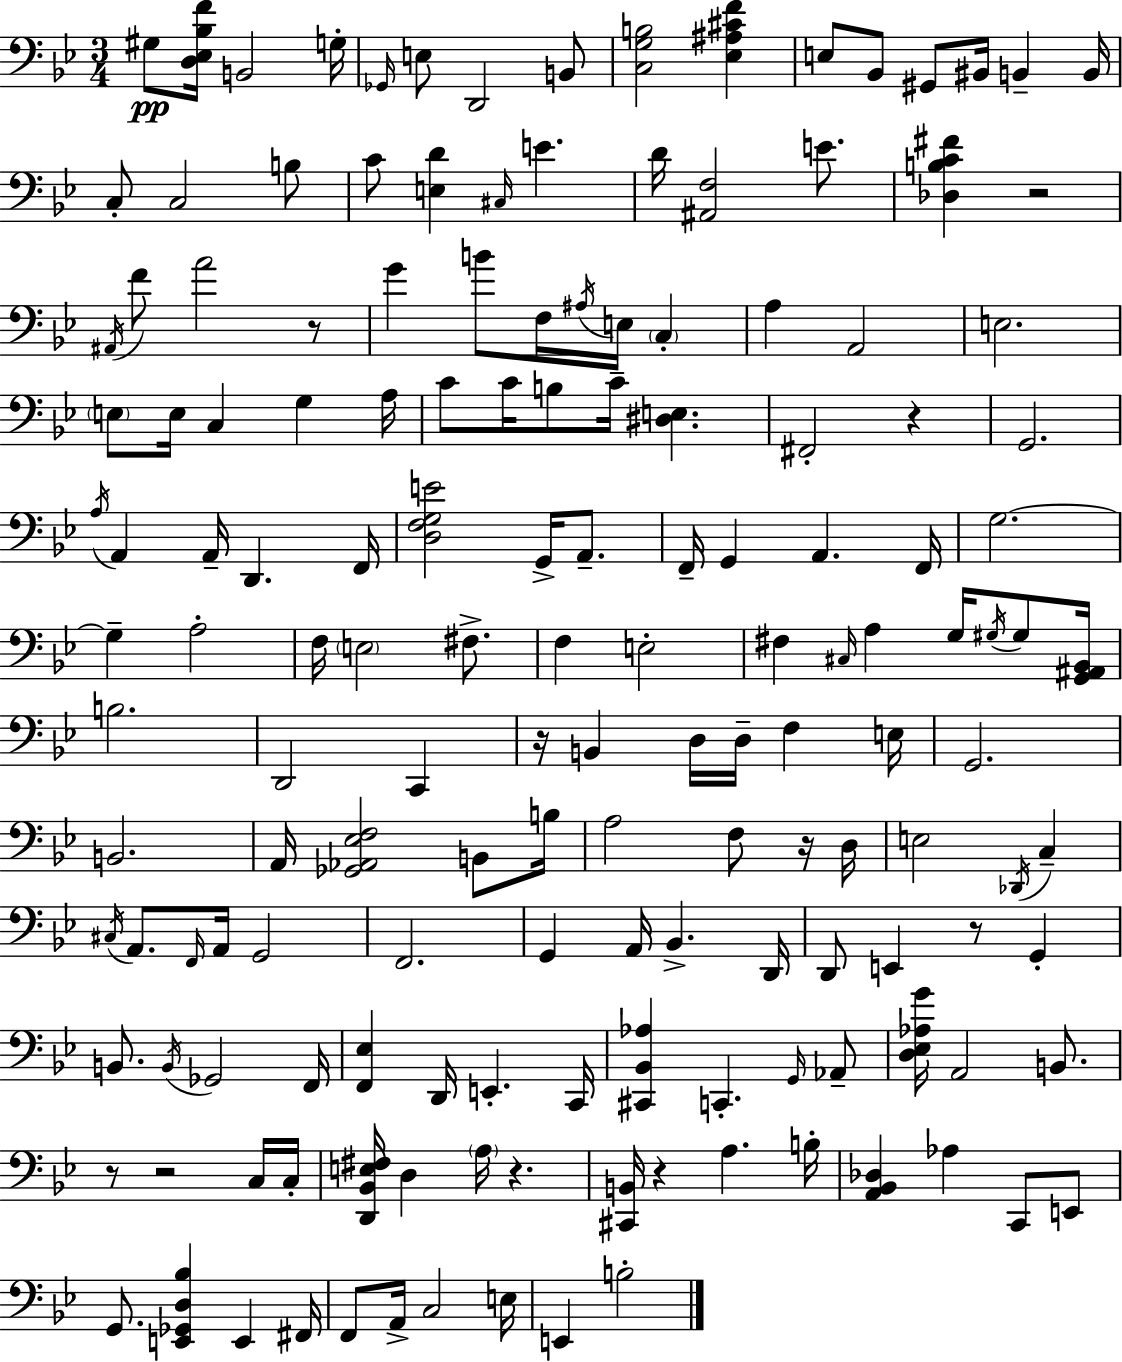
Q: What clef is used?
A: bass